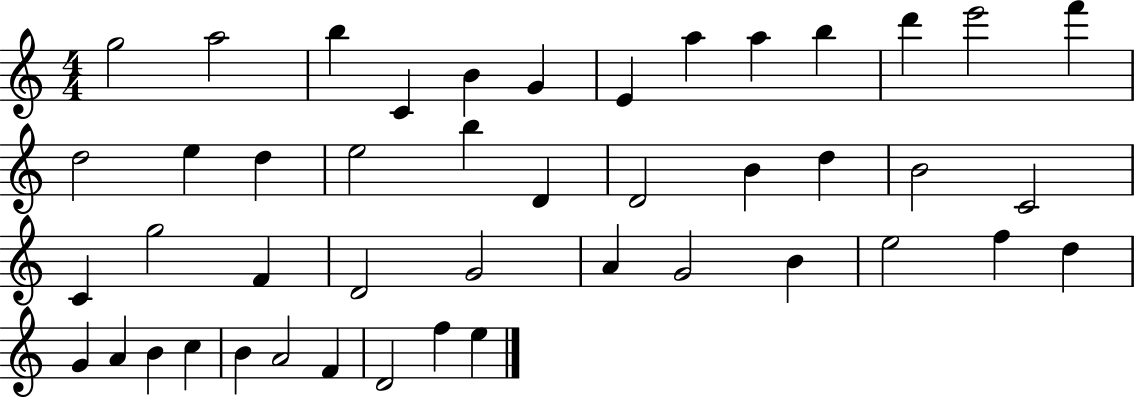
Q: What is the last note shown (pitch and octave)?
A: E5